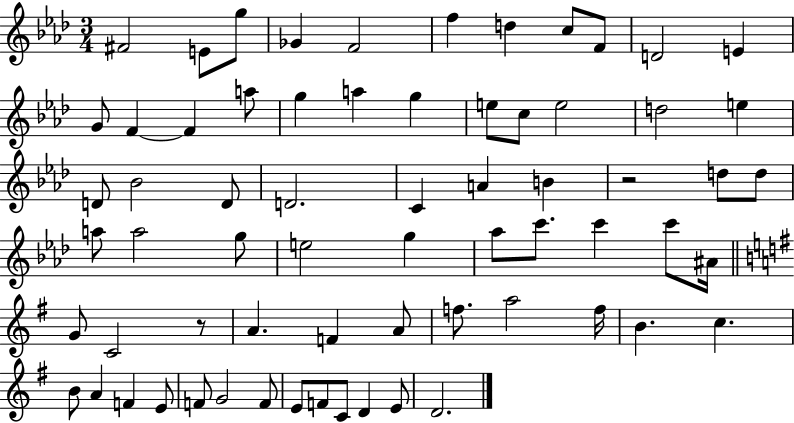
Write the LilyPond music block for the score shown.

{
  \clef treble
  \numericTimeSignature
  \time 3/4
  \key aes \major
  fis'2 e'8 g''8 | ges'4 f'2 | f''4 d''4 c''8 f'8 | d'2 e'4 | \break g'8 f'4~ f'4 a''8 | g''4 a''4 g''4 | e''8 c''8 e''2 | d''2 e''4 | \break d'8 bes'2 d'8 | d'2. | c'4 a'4 b'4 | r2 d''8 d''8 | \break a''8 a''2 g''8 | e''2 g''4 | aes''8 c'''8. c'''4 c'''8 ais'16 | \bar "||" \break \key g \major g'8 c'2 r8 | a'4. f'4 a'8 | f''8. a''2 f''16 | b'4. c''4. | \break b'8 a'4 f'4 e'8 | f'8 g'2 f'8 | e'8 f'8 c'8 d'4 e'8 | d'2. | \break \bar "|."
}